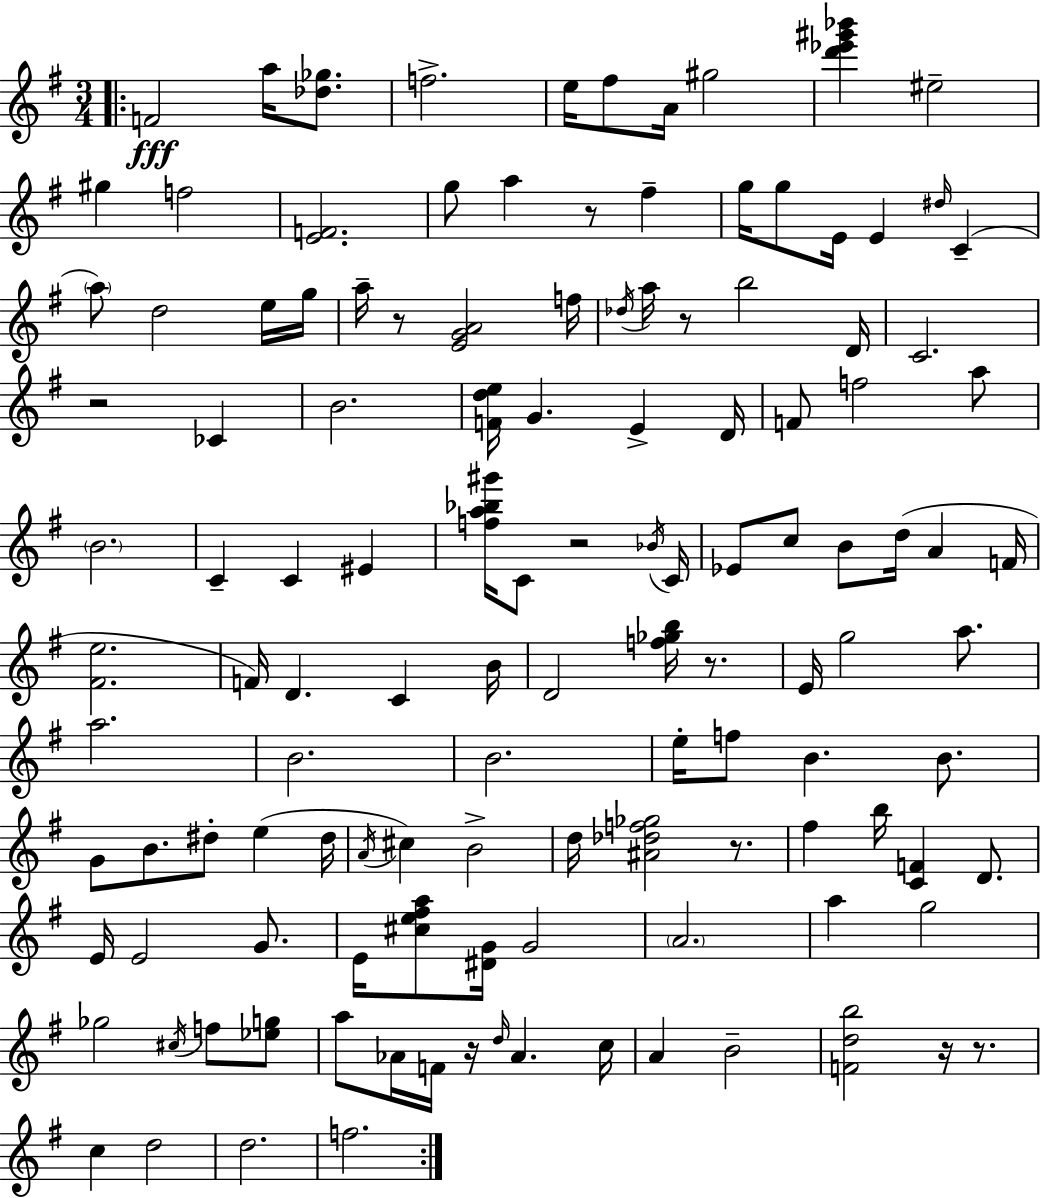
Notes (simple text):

F4/h A5/s [Db5,Gb5]/e. F5/h. E5/s F#5/e A4/s G#5/h [D6,Eb6,G#6,Bb6]/q E#5/h G#5/q F5/h [E4,F4]/h. G5/e A5/q R/e F#5/q G5/s G5/e E4/s E4/q {D#5/s} C4/q A5/e D5/h E5/s G5/s A5/s R/e [E4,G4,A4]/h F5/s {Db5/s} A5/s R/e B5/h D4/s C4/h. R/h Cb4/q B4/h. [F4,D5,E5]/s G4/q. E4/q D4/s F4/e F5/h A5/e B4/h. C4/q C4/q E#4/q [F5,A5,Bb5,G#6]/s C4/e R/h {Bb4/s} C4/s Eb4/e C5/e B4/e D5/s A4/q F4/s [F#4,E5]/h. F4/s D4/q. C4/q B4/s D4/h [F5,Gb5,B5]/s R/e. E4/s G5/h A5/e. A5/h. B4/h. B4/h. E5/s F5/e B4/q. B4/e. G4/e B4/e. D#5/e E5/q D#5/s {A4/s} C#5/q B4/h D5/s [A#4,Db5,F5,Gb5]/h R/e. F#5/q B5/s [C4,F4]/q D4/e. E4/s E4/h G4/e. E4/s [C#5,E5,F#5,A5]/e [D#4,G4]/s G4/h A4/h. A5/q G5/h Gb5/h {C#5/s} F5/e [Eb5,G5]/e A5/e Ab4/s F4/s R/s {D5/s} Ab4/q. C5/s A4/q B4/h [F4,D5,B5]/h R/s R/e. C5/q D5/h D5/h. F5/h.